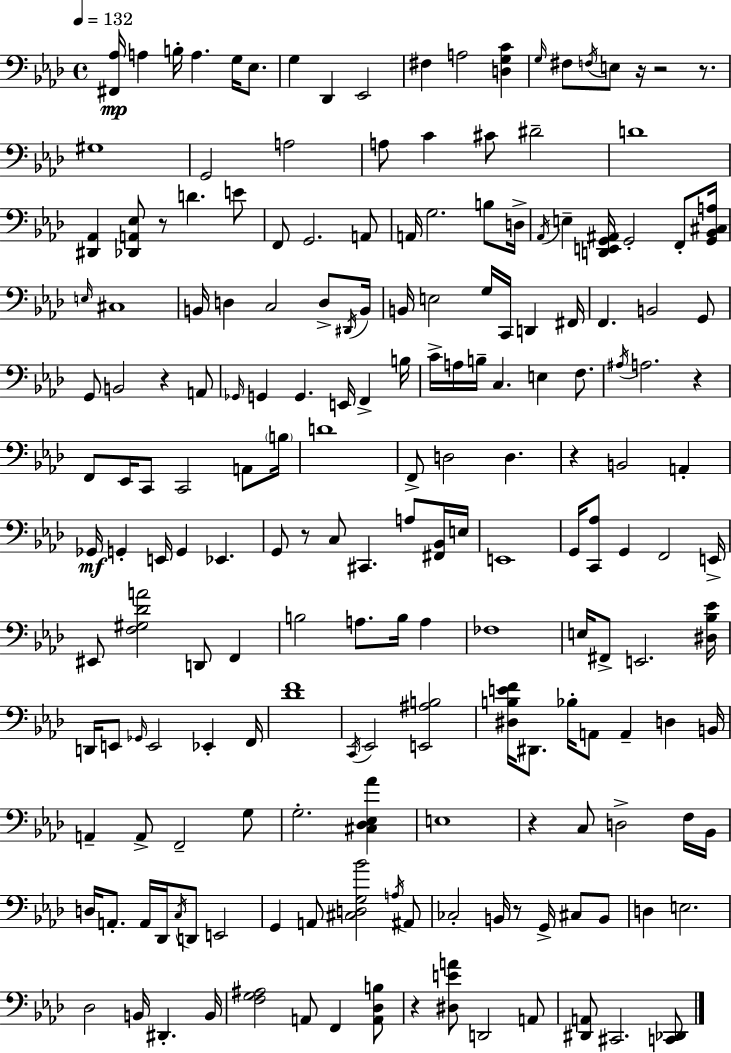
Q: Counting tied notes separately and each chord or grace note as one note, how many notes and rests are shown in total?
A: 189